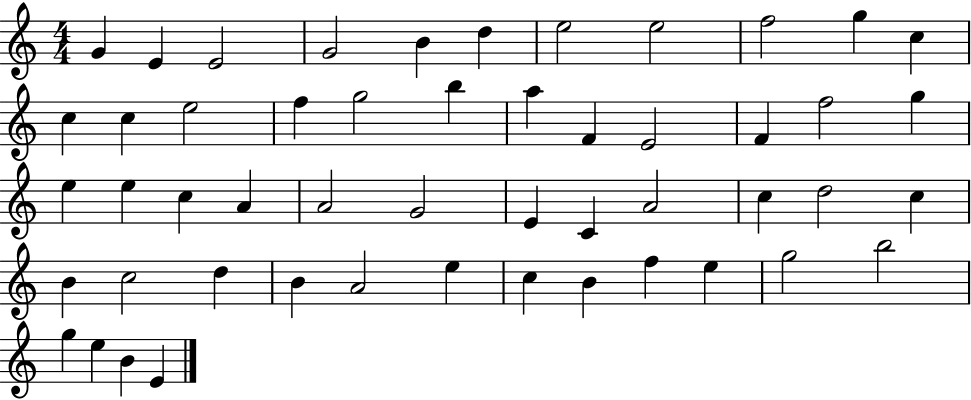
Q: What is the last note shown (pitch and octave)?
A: E4